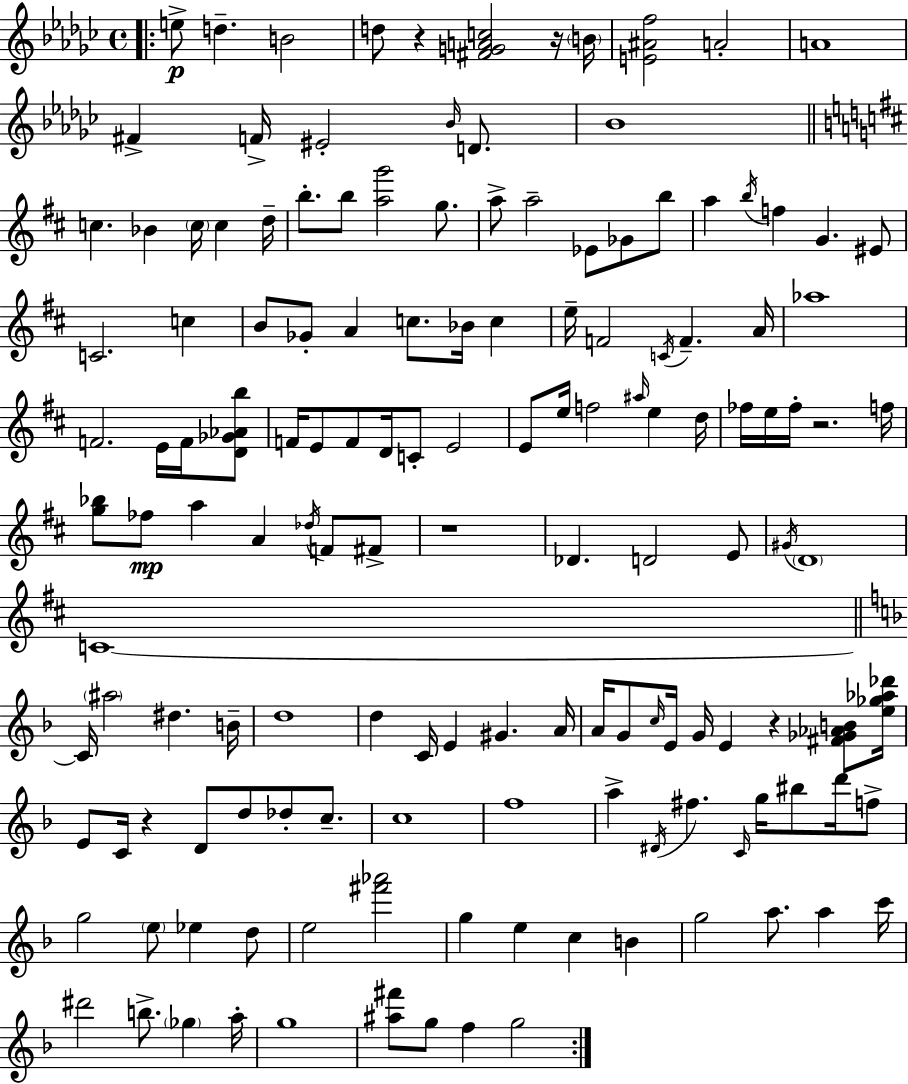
{
  \clef treble
  \time 4/4
  \defaultTimeSignature
  \key ees \minor
  \repeat volta 2 { \bar ".|:" e''8->\p d''4.-- b'2 | d''8 r4 <fis' g' a' c''>2 r16 \parenthesize b'16 | <e' ais' f''>2 a'2-. | a'1 | \break fis'4-> f'16-> eis'2-. \grace { bes'16 } d'8. | bes'1 | \bar "||" \break \key d \major c''4. bes'4 \parenthesize c''16 c''4 d''16-- | b''8.-. b''8 <a'' g'''>2 g''8. | a''8-> a''2-- ees'8 ges'8 b''8 | a''4 \acciaccatura { b''16 } f''4 g'4. eis'8 | \break c'2. c''4 | b'8 ges'8-. a'4 c''8. bes'16 c''4 | e''16-- f'2 \acciaccatura { c'16 } f'4.-- a'16 | aes''1 | \break f'2. e'16 f'16 <d' ges' aes' b''>8 | f'16 e'8 f'8 d'16 c'8-. e'2 | e'8 e''16 f''2 \grace { ais''16 } e''4 d''16 | fes''16 e''16 fes''16-. r2. f''16 | \break <g'' bes''>8 fes''8\mp a''4 a'4 \acciaccatura { des''16 } f'8 fis'8-> | r1 | des'4. d'2 e'8 | \acciaccatura { gis'16 } \parenthesize d'1 | \break c'1~ | \bar "||" \break \key f \major c'16 \parenthesize ais''2 dis''4. b'16-- | d''1 | d''4 c'16 e'4 gis'4. a'16 | a'16 g'8 \grace { c''16 } e'16 g'16 e'4 r4 <fis' ges' aes' b'>8 <e'' ges'' aes'' des'''>16 | \break e'8 c'16 r4 d'8 d''8 des''8-. c''8.-- | c''1 | f''1 | a''4-> \acciaccatura { dis'16 } fis''4. \grace { c'16 } g''16 bis''8 d'''16 f''8-> | \break g''2 \parenthesize e''8 ees''4 d''8 | e''2 <fis''' aes'''>2 | g''4 e''4 c''4 b'4 | g''2 a''8. a''4 c'''16 | \break dis'''2 b''8.-> \parenthesize ges''4 a''16-. | g''1 | <ais'' fis'''>8 g''8 f''4 g''2 | }
}